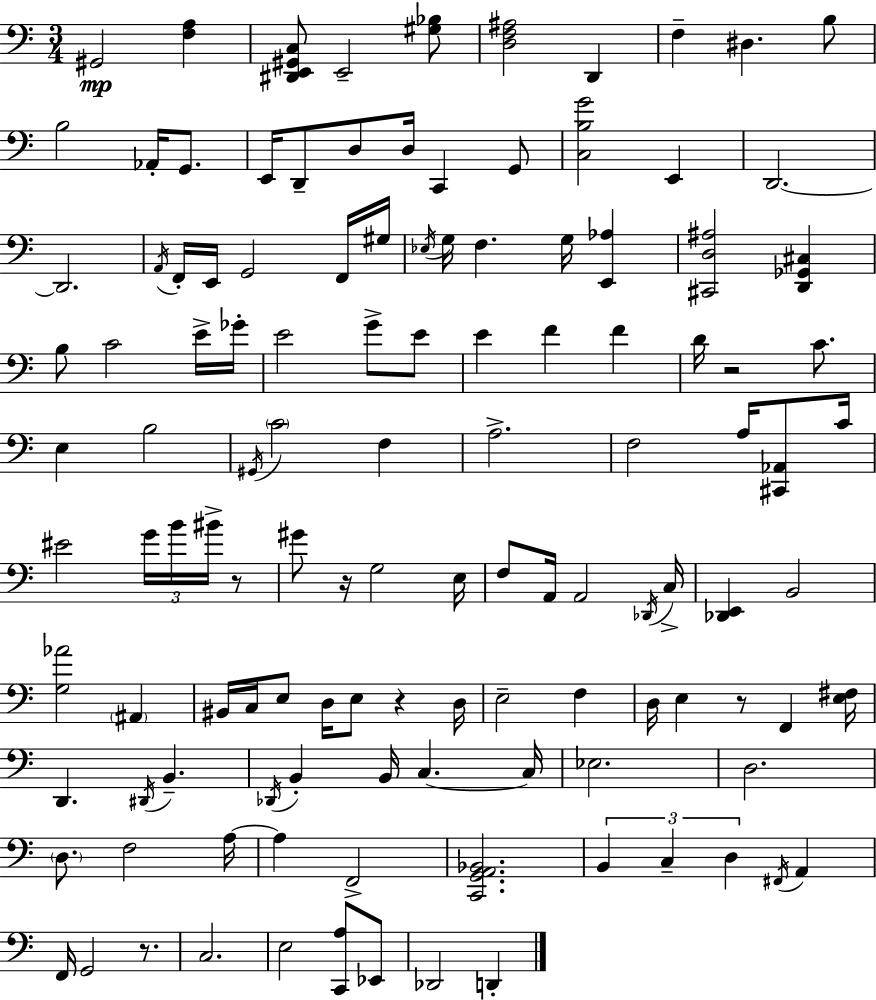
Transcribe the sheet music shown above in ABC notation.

X:1
T:
M:3/4
L:1/8
K:C clef=bass
!mp!^G,,4 [F,A,]2 | [^D,,E,,^G,,C,] !tenuto!E,,4 [^G,_B,] | [D,F,^A,]4 D,,2 | !tenuto!F,2 ^D,3 B, |
B,4 ._A,,/2 G,,3/2 | E,,/2 !tenuto!D,, D, D,/2 C,,2 G,, | [C,B,G]4 E,,2 | D,,6- |
D,,6 | {/A,,/2} .F,,/2 E,,/2 G,,4 F,,/2 ^G,/2 | {/_E,/2} G,/2 F,3 G,/2 [=E,,_A,]2 | [^C,,D,^A,]4 [D,,_G,,^C,]2 |
B, C4 !accent!E/2 ._G/2 | E4 !accent!G E | E2 F2 F2 | D/2 z4 C3/2 |
E,2 B,4 | {/^G,,/2} C4 F,2 | !accent!A,6 | F,4 A,/2 [^C,,_A,,] =C/2 |
^E4 (3G/2 B/2 !accent!^B/2 z | ^G z/2 =G,4 E,/2 | F, A,,/2 A,,4 {/_D,,/2} !accent!C,/2 | [_D,,E,,]2 B,,4 |
[G,_A]4 ^A,,2 | ^B,,/2 C,/2 E, D,/2 E, z2 D,/2 | !tenuto!E,4 F,2 | D,/2 E,2 z F,,2 [E,^F,]/2 |
D,,3 {/^D,,/2} !tenuto!B,,3 | {/_D,,/2} .B,,2 B,,/2 C,3- C,/2 | _E,6 | D,6 |
D,3/2 F,4 A,/2- | A,2 !accent!F,,4 | [C,,G,,A,,_B,,]6 | (3B,,2 !tenuto!C,2 D,2 {/^F,,/2} A,,2 |
F,,/2 G,,4 z3/2 | C,6 | E,4 [C,,A,] _E,, | _D,,4 .=D,,2 |]